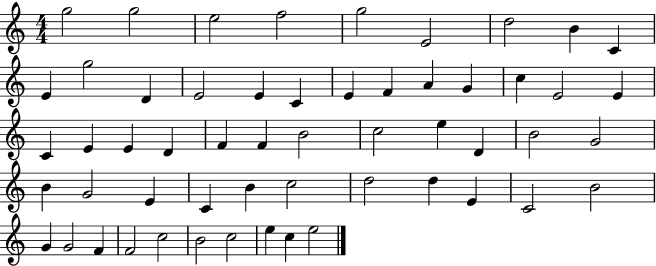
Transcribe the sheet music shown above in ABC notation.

X:1
T:
M:4/4
L:1/8
K:C
g4 g4 | e4 f4 | g4 E4 | d4 B2 C2 |
E2 g4 D2 | E4 E2 C2 | E2 F2 A2 G2 | c2 E4 E2 |
C2 E2 E2 D2 | F2 F2 B4 | c4 e2 D2 | B4 G4 |
B2 G4 E2 | C2 B2 c4 | d4 d2 E2 | C4 B4 |
G2 G4 F2 | F4 c4 | B4 c4 | e2 c2 e4 |]